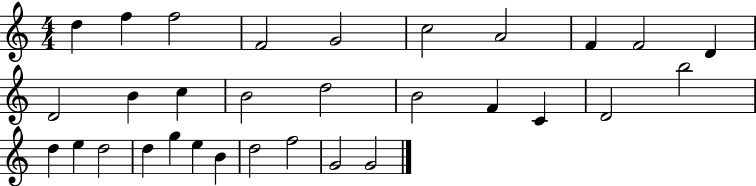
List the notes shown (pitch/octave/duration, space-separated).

D5/q F5/q F5/h F4/h G4/h C5/h A4/h F4/q F4/h D4/q D4/h B4/q C5/q B4/h D5/h B4/h F4/q C4/q D4/h B5/h D5/q E5/q D5/h D5/q G5/q E5/q B4/q D5/h F5/h G4/h G4/h